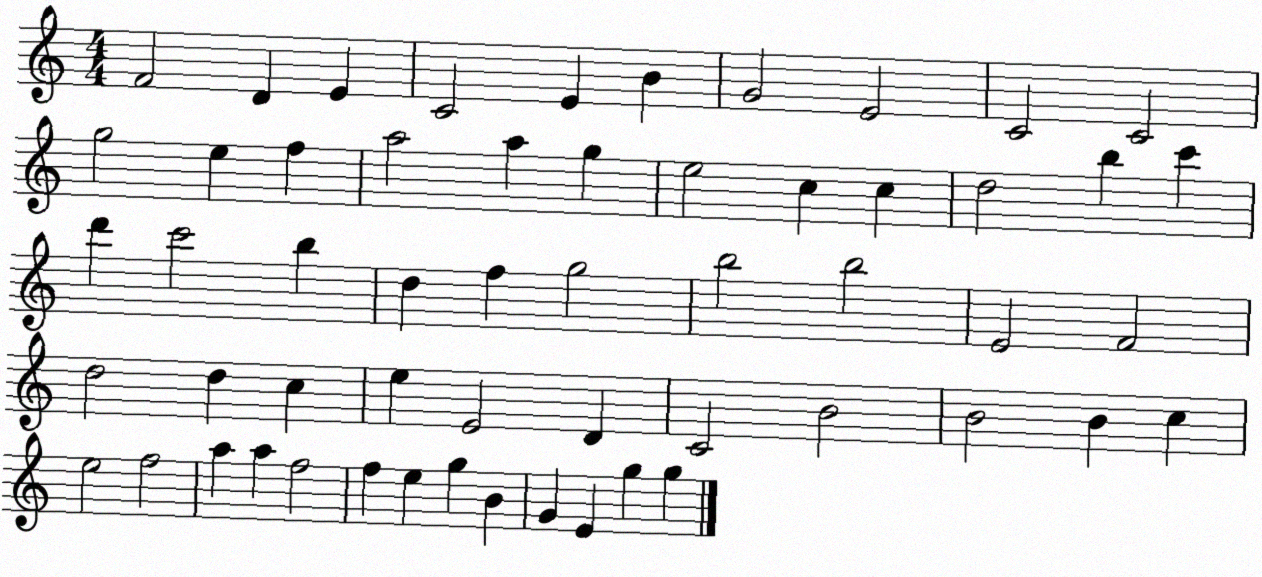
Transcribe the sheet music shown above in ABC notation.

X:1
T:
M:4/4
L:1/8
K:C
F4 D2 E2 | C4 E2 B2 | G4 E4 | C4 C4 |
g4 e2 f2 | a4 a2 g2 | e4 c2 c2 | d4 b2 c'2 |
d'2 c'4 b2 | d2 f2 g4 | b4 b4 | E4 F4 |
d4 d2 c2 | e2 E4 D2 | C4 B4 | B4 B2 c2 |
e4 f4 | a2 a2 f4 | f2 e2 g2 B2 | G2 E2 g2 g2 |]